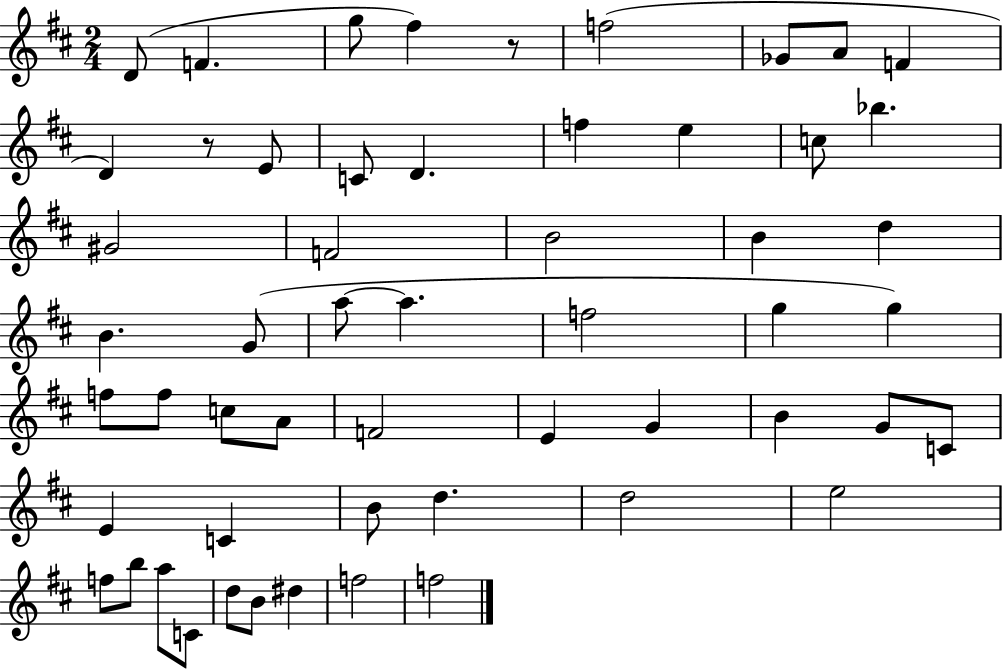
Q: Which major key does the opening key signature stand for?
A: D major